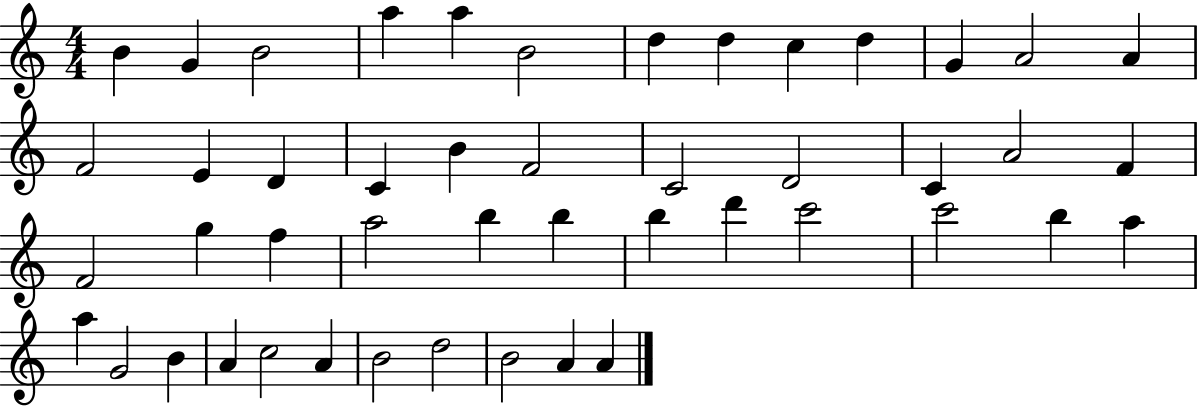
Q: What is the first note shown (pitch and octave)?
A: B4